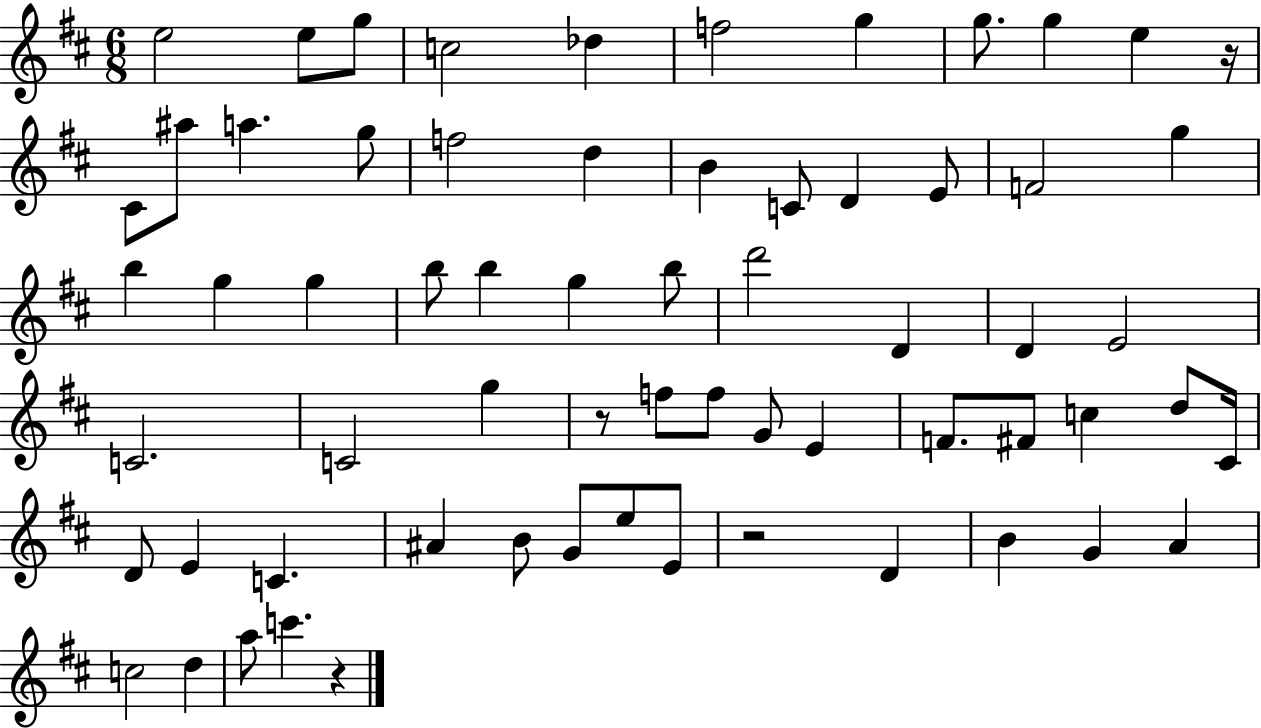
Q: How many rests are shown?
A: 4